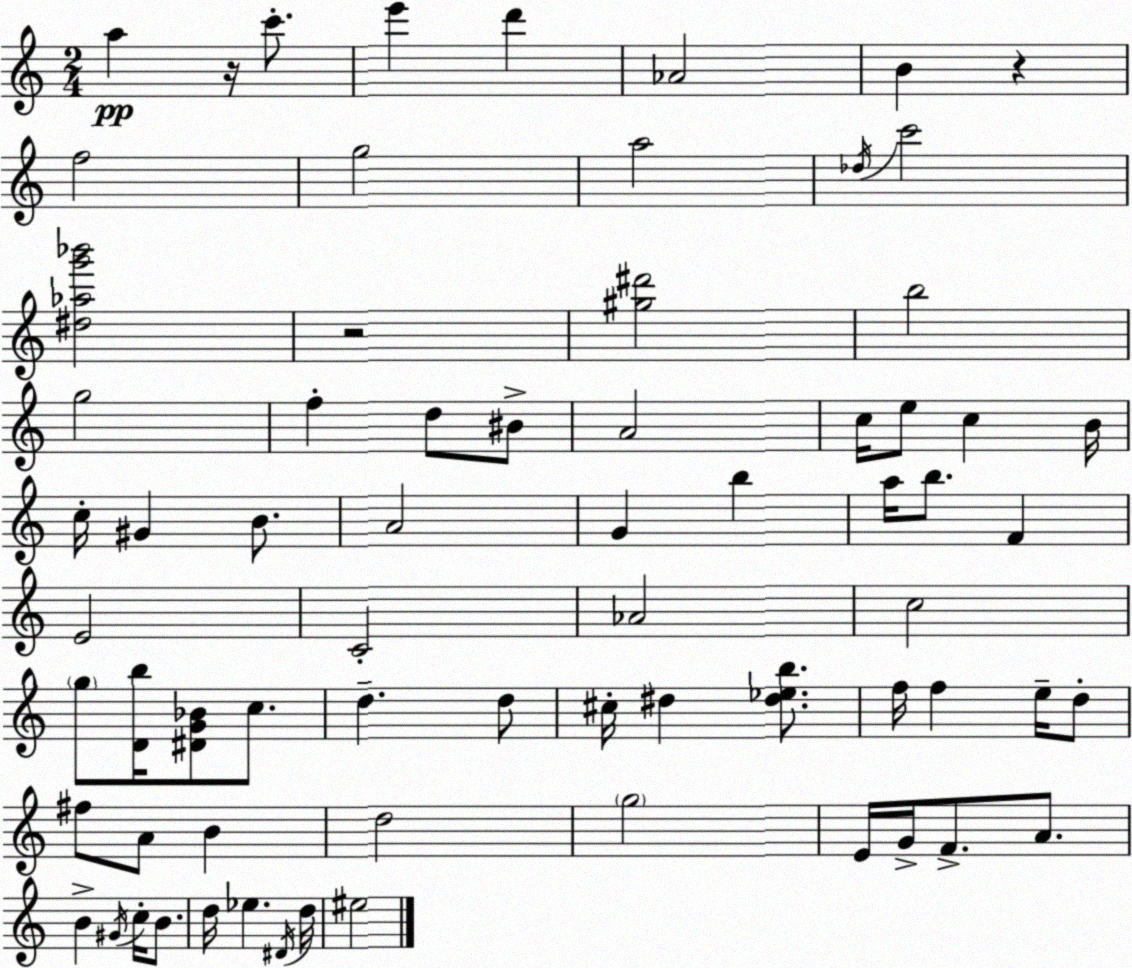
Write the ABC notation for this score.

X:1
T:
M:2/4
L:1/8
K:C
!pp!a2 z/2 .c'3/2 | e'2 d'2 | _A4 | B2 z2 |
f4 | g4 | a4 | {/_d/2} c'4 |
[^d_ag'_b']4 | z4 | [^g^d']4 | b4 |
g4 | .f2 d !accent!^B | A4 | c/2 e c2 B/2 |
.c/2 ^G2 B3/2 | A4 | G2 b2 | a/2 b3/2 F2 |
E4 | .C4 | _A4 | c4 |
g [Db]/2 [^DG_B] c3/2 | !tenuto!d3 d | .^c/2 ^d2 [^d_eb]3/2 | f/2 f2 !tenuto!e/2 .d |
^f A B2 | d4 | g4 | E/2 !accent!G/2 !accent!F3/2 A3/2 |
!accent!B2 {/^G/2} .c/2 B3/2 | d/2 _e3 {/^D/2} =d/2 | ^e4 |]